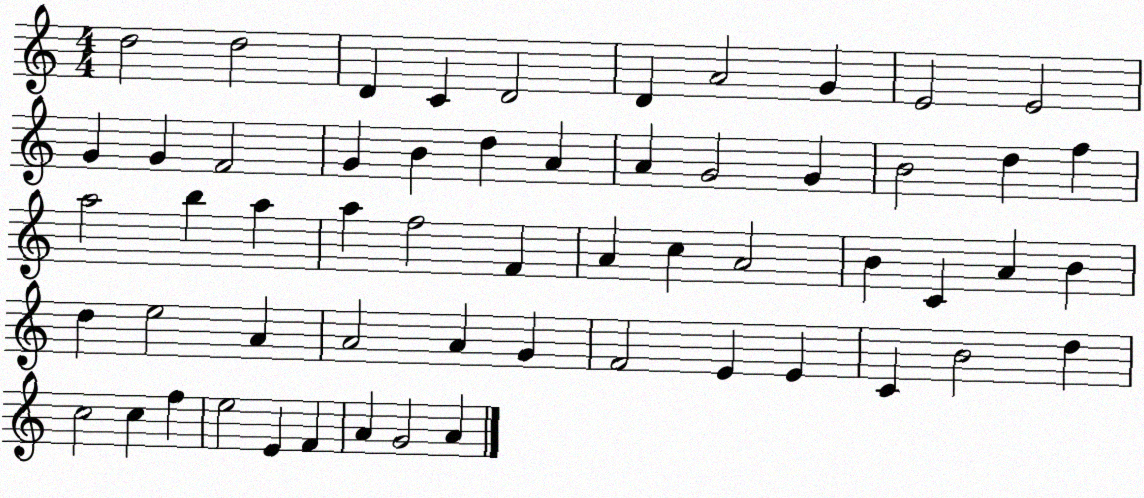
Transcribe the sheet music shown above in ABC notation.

X:1
T:
M:4/4
L:1/8
K:C
d4 d4 | D2 C2 D4 | D2 A4 G2 | E4 E4 |
G2 G2 F4 | G2 B2 d2 A2 | A2 G4 G2 | B4 d2 f2 |
a4 b2 a2 | a2 f4 F2 | A2 c2 A4 | B2 C2 A2 B2 |
d2 e4 A2 | A4 A2 G2 | F4 E2 E2 | C2 B4 d2 |
c4 c2 f2 | e4 E2 F2 | A2 G4 A2 |]